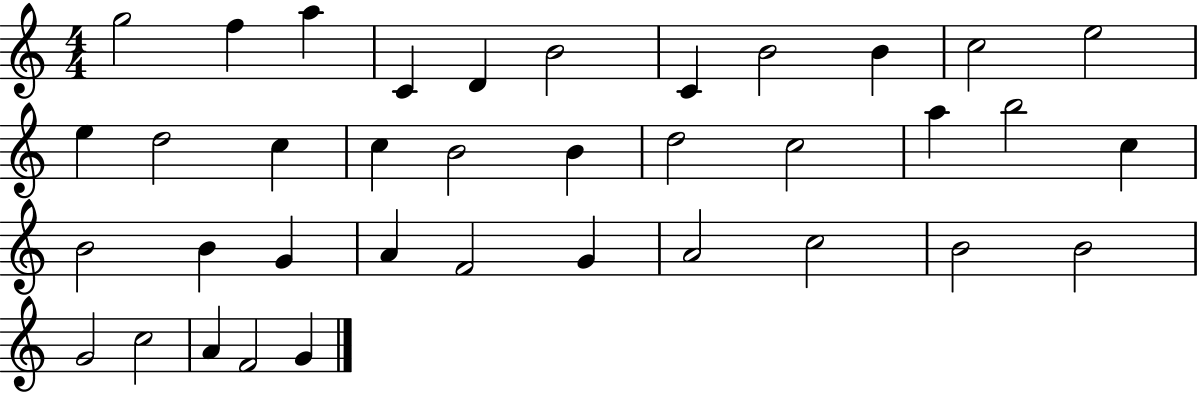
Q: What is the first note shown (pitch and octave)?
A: G5